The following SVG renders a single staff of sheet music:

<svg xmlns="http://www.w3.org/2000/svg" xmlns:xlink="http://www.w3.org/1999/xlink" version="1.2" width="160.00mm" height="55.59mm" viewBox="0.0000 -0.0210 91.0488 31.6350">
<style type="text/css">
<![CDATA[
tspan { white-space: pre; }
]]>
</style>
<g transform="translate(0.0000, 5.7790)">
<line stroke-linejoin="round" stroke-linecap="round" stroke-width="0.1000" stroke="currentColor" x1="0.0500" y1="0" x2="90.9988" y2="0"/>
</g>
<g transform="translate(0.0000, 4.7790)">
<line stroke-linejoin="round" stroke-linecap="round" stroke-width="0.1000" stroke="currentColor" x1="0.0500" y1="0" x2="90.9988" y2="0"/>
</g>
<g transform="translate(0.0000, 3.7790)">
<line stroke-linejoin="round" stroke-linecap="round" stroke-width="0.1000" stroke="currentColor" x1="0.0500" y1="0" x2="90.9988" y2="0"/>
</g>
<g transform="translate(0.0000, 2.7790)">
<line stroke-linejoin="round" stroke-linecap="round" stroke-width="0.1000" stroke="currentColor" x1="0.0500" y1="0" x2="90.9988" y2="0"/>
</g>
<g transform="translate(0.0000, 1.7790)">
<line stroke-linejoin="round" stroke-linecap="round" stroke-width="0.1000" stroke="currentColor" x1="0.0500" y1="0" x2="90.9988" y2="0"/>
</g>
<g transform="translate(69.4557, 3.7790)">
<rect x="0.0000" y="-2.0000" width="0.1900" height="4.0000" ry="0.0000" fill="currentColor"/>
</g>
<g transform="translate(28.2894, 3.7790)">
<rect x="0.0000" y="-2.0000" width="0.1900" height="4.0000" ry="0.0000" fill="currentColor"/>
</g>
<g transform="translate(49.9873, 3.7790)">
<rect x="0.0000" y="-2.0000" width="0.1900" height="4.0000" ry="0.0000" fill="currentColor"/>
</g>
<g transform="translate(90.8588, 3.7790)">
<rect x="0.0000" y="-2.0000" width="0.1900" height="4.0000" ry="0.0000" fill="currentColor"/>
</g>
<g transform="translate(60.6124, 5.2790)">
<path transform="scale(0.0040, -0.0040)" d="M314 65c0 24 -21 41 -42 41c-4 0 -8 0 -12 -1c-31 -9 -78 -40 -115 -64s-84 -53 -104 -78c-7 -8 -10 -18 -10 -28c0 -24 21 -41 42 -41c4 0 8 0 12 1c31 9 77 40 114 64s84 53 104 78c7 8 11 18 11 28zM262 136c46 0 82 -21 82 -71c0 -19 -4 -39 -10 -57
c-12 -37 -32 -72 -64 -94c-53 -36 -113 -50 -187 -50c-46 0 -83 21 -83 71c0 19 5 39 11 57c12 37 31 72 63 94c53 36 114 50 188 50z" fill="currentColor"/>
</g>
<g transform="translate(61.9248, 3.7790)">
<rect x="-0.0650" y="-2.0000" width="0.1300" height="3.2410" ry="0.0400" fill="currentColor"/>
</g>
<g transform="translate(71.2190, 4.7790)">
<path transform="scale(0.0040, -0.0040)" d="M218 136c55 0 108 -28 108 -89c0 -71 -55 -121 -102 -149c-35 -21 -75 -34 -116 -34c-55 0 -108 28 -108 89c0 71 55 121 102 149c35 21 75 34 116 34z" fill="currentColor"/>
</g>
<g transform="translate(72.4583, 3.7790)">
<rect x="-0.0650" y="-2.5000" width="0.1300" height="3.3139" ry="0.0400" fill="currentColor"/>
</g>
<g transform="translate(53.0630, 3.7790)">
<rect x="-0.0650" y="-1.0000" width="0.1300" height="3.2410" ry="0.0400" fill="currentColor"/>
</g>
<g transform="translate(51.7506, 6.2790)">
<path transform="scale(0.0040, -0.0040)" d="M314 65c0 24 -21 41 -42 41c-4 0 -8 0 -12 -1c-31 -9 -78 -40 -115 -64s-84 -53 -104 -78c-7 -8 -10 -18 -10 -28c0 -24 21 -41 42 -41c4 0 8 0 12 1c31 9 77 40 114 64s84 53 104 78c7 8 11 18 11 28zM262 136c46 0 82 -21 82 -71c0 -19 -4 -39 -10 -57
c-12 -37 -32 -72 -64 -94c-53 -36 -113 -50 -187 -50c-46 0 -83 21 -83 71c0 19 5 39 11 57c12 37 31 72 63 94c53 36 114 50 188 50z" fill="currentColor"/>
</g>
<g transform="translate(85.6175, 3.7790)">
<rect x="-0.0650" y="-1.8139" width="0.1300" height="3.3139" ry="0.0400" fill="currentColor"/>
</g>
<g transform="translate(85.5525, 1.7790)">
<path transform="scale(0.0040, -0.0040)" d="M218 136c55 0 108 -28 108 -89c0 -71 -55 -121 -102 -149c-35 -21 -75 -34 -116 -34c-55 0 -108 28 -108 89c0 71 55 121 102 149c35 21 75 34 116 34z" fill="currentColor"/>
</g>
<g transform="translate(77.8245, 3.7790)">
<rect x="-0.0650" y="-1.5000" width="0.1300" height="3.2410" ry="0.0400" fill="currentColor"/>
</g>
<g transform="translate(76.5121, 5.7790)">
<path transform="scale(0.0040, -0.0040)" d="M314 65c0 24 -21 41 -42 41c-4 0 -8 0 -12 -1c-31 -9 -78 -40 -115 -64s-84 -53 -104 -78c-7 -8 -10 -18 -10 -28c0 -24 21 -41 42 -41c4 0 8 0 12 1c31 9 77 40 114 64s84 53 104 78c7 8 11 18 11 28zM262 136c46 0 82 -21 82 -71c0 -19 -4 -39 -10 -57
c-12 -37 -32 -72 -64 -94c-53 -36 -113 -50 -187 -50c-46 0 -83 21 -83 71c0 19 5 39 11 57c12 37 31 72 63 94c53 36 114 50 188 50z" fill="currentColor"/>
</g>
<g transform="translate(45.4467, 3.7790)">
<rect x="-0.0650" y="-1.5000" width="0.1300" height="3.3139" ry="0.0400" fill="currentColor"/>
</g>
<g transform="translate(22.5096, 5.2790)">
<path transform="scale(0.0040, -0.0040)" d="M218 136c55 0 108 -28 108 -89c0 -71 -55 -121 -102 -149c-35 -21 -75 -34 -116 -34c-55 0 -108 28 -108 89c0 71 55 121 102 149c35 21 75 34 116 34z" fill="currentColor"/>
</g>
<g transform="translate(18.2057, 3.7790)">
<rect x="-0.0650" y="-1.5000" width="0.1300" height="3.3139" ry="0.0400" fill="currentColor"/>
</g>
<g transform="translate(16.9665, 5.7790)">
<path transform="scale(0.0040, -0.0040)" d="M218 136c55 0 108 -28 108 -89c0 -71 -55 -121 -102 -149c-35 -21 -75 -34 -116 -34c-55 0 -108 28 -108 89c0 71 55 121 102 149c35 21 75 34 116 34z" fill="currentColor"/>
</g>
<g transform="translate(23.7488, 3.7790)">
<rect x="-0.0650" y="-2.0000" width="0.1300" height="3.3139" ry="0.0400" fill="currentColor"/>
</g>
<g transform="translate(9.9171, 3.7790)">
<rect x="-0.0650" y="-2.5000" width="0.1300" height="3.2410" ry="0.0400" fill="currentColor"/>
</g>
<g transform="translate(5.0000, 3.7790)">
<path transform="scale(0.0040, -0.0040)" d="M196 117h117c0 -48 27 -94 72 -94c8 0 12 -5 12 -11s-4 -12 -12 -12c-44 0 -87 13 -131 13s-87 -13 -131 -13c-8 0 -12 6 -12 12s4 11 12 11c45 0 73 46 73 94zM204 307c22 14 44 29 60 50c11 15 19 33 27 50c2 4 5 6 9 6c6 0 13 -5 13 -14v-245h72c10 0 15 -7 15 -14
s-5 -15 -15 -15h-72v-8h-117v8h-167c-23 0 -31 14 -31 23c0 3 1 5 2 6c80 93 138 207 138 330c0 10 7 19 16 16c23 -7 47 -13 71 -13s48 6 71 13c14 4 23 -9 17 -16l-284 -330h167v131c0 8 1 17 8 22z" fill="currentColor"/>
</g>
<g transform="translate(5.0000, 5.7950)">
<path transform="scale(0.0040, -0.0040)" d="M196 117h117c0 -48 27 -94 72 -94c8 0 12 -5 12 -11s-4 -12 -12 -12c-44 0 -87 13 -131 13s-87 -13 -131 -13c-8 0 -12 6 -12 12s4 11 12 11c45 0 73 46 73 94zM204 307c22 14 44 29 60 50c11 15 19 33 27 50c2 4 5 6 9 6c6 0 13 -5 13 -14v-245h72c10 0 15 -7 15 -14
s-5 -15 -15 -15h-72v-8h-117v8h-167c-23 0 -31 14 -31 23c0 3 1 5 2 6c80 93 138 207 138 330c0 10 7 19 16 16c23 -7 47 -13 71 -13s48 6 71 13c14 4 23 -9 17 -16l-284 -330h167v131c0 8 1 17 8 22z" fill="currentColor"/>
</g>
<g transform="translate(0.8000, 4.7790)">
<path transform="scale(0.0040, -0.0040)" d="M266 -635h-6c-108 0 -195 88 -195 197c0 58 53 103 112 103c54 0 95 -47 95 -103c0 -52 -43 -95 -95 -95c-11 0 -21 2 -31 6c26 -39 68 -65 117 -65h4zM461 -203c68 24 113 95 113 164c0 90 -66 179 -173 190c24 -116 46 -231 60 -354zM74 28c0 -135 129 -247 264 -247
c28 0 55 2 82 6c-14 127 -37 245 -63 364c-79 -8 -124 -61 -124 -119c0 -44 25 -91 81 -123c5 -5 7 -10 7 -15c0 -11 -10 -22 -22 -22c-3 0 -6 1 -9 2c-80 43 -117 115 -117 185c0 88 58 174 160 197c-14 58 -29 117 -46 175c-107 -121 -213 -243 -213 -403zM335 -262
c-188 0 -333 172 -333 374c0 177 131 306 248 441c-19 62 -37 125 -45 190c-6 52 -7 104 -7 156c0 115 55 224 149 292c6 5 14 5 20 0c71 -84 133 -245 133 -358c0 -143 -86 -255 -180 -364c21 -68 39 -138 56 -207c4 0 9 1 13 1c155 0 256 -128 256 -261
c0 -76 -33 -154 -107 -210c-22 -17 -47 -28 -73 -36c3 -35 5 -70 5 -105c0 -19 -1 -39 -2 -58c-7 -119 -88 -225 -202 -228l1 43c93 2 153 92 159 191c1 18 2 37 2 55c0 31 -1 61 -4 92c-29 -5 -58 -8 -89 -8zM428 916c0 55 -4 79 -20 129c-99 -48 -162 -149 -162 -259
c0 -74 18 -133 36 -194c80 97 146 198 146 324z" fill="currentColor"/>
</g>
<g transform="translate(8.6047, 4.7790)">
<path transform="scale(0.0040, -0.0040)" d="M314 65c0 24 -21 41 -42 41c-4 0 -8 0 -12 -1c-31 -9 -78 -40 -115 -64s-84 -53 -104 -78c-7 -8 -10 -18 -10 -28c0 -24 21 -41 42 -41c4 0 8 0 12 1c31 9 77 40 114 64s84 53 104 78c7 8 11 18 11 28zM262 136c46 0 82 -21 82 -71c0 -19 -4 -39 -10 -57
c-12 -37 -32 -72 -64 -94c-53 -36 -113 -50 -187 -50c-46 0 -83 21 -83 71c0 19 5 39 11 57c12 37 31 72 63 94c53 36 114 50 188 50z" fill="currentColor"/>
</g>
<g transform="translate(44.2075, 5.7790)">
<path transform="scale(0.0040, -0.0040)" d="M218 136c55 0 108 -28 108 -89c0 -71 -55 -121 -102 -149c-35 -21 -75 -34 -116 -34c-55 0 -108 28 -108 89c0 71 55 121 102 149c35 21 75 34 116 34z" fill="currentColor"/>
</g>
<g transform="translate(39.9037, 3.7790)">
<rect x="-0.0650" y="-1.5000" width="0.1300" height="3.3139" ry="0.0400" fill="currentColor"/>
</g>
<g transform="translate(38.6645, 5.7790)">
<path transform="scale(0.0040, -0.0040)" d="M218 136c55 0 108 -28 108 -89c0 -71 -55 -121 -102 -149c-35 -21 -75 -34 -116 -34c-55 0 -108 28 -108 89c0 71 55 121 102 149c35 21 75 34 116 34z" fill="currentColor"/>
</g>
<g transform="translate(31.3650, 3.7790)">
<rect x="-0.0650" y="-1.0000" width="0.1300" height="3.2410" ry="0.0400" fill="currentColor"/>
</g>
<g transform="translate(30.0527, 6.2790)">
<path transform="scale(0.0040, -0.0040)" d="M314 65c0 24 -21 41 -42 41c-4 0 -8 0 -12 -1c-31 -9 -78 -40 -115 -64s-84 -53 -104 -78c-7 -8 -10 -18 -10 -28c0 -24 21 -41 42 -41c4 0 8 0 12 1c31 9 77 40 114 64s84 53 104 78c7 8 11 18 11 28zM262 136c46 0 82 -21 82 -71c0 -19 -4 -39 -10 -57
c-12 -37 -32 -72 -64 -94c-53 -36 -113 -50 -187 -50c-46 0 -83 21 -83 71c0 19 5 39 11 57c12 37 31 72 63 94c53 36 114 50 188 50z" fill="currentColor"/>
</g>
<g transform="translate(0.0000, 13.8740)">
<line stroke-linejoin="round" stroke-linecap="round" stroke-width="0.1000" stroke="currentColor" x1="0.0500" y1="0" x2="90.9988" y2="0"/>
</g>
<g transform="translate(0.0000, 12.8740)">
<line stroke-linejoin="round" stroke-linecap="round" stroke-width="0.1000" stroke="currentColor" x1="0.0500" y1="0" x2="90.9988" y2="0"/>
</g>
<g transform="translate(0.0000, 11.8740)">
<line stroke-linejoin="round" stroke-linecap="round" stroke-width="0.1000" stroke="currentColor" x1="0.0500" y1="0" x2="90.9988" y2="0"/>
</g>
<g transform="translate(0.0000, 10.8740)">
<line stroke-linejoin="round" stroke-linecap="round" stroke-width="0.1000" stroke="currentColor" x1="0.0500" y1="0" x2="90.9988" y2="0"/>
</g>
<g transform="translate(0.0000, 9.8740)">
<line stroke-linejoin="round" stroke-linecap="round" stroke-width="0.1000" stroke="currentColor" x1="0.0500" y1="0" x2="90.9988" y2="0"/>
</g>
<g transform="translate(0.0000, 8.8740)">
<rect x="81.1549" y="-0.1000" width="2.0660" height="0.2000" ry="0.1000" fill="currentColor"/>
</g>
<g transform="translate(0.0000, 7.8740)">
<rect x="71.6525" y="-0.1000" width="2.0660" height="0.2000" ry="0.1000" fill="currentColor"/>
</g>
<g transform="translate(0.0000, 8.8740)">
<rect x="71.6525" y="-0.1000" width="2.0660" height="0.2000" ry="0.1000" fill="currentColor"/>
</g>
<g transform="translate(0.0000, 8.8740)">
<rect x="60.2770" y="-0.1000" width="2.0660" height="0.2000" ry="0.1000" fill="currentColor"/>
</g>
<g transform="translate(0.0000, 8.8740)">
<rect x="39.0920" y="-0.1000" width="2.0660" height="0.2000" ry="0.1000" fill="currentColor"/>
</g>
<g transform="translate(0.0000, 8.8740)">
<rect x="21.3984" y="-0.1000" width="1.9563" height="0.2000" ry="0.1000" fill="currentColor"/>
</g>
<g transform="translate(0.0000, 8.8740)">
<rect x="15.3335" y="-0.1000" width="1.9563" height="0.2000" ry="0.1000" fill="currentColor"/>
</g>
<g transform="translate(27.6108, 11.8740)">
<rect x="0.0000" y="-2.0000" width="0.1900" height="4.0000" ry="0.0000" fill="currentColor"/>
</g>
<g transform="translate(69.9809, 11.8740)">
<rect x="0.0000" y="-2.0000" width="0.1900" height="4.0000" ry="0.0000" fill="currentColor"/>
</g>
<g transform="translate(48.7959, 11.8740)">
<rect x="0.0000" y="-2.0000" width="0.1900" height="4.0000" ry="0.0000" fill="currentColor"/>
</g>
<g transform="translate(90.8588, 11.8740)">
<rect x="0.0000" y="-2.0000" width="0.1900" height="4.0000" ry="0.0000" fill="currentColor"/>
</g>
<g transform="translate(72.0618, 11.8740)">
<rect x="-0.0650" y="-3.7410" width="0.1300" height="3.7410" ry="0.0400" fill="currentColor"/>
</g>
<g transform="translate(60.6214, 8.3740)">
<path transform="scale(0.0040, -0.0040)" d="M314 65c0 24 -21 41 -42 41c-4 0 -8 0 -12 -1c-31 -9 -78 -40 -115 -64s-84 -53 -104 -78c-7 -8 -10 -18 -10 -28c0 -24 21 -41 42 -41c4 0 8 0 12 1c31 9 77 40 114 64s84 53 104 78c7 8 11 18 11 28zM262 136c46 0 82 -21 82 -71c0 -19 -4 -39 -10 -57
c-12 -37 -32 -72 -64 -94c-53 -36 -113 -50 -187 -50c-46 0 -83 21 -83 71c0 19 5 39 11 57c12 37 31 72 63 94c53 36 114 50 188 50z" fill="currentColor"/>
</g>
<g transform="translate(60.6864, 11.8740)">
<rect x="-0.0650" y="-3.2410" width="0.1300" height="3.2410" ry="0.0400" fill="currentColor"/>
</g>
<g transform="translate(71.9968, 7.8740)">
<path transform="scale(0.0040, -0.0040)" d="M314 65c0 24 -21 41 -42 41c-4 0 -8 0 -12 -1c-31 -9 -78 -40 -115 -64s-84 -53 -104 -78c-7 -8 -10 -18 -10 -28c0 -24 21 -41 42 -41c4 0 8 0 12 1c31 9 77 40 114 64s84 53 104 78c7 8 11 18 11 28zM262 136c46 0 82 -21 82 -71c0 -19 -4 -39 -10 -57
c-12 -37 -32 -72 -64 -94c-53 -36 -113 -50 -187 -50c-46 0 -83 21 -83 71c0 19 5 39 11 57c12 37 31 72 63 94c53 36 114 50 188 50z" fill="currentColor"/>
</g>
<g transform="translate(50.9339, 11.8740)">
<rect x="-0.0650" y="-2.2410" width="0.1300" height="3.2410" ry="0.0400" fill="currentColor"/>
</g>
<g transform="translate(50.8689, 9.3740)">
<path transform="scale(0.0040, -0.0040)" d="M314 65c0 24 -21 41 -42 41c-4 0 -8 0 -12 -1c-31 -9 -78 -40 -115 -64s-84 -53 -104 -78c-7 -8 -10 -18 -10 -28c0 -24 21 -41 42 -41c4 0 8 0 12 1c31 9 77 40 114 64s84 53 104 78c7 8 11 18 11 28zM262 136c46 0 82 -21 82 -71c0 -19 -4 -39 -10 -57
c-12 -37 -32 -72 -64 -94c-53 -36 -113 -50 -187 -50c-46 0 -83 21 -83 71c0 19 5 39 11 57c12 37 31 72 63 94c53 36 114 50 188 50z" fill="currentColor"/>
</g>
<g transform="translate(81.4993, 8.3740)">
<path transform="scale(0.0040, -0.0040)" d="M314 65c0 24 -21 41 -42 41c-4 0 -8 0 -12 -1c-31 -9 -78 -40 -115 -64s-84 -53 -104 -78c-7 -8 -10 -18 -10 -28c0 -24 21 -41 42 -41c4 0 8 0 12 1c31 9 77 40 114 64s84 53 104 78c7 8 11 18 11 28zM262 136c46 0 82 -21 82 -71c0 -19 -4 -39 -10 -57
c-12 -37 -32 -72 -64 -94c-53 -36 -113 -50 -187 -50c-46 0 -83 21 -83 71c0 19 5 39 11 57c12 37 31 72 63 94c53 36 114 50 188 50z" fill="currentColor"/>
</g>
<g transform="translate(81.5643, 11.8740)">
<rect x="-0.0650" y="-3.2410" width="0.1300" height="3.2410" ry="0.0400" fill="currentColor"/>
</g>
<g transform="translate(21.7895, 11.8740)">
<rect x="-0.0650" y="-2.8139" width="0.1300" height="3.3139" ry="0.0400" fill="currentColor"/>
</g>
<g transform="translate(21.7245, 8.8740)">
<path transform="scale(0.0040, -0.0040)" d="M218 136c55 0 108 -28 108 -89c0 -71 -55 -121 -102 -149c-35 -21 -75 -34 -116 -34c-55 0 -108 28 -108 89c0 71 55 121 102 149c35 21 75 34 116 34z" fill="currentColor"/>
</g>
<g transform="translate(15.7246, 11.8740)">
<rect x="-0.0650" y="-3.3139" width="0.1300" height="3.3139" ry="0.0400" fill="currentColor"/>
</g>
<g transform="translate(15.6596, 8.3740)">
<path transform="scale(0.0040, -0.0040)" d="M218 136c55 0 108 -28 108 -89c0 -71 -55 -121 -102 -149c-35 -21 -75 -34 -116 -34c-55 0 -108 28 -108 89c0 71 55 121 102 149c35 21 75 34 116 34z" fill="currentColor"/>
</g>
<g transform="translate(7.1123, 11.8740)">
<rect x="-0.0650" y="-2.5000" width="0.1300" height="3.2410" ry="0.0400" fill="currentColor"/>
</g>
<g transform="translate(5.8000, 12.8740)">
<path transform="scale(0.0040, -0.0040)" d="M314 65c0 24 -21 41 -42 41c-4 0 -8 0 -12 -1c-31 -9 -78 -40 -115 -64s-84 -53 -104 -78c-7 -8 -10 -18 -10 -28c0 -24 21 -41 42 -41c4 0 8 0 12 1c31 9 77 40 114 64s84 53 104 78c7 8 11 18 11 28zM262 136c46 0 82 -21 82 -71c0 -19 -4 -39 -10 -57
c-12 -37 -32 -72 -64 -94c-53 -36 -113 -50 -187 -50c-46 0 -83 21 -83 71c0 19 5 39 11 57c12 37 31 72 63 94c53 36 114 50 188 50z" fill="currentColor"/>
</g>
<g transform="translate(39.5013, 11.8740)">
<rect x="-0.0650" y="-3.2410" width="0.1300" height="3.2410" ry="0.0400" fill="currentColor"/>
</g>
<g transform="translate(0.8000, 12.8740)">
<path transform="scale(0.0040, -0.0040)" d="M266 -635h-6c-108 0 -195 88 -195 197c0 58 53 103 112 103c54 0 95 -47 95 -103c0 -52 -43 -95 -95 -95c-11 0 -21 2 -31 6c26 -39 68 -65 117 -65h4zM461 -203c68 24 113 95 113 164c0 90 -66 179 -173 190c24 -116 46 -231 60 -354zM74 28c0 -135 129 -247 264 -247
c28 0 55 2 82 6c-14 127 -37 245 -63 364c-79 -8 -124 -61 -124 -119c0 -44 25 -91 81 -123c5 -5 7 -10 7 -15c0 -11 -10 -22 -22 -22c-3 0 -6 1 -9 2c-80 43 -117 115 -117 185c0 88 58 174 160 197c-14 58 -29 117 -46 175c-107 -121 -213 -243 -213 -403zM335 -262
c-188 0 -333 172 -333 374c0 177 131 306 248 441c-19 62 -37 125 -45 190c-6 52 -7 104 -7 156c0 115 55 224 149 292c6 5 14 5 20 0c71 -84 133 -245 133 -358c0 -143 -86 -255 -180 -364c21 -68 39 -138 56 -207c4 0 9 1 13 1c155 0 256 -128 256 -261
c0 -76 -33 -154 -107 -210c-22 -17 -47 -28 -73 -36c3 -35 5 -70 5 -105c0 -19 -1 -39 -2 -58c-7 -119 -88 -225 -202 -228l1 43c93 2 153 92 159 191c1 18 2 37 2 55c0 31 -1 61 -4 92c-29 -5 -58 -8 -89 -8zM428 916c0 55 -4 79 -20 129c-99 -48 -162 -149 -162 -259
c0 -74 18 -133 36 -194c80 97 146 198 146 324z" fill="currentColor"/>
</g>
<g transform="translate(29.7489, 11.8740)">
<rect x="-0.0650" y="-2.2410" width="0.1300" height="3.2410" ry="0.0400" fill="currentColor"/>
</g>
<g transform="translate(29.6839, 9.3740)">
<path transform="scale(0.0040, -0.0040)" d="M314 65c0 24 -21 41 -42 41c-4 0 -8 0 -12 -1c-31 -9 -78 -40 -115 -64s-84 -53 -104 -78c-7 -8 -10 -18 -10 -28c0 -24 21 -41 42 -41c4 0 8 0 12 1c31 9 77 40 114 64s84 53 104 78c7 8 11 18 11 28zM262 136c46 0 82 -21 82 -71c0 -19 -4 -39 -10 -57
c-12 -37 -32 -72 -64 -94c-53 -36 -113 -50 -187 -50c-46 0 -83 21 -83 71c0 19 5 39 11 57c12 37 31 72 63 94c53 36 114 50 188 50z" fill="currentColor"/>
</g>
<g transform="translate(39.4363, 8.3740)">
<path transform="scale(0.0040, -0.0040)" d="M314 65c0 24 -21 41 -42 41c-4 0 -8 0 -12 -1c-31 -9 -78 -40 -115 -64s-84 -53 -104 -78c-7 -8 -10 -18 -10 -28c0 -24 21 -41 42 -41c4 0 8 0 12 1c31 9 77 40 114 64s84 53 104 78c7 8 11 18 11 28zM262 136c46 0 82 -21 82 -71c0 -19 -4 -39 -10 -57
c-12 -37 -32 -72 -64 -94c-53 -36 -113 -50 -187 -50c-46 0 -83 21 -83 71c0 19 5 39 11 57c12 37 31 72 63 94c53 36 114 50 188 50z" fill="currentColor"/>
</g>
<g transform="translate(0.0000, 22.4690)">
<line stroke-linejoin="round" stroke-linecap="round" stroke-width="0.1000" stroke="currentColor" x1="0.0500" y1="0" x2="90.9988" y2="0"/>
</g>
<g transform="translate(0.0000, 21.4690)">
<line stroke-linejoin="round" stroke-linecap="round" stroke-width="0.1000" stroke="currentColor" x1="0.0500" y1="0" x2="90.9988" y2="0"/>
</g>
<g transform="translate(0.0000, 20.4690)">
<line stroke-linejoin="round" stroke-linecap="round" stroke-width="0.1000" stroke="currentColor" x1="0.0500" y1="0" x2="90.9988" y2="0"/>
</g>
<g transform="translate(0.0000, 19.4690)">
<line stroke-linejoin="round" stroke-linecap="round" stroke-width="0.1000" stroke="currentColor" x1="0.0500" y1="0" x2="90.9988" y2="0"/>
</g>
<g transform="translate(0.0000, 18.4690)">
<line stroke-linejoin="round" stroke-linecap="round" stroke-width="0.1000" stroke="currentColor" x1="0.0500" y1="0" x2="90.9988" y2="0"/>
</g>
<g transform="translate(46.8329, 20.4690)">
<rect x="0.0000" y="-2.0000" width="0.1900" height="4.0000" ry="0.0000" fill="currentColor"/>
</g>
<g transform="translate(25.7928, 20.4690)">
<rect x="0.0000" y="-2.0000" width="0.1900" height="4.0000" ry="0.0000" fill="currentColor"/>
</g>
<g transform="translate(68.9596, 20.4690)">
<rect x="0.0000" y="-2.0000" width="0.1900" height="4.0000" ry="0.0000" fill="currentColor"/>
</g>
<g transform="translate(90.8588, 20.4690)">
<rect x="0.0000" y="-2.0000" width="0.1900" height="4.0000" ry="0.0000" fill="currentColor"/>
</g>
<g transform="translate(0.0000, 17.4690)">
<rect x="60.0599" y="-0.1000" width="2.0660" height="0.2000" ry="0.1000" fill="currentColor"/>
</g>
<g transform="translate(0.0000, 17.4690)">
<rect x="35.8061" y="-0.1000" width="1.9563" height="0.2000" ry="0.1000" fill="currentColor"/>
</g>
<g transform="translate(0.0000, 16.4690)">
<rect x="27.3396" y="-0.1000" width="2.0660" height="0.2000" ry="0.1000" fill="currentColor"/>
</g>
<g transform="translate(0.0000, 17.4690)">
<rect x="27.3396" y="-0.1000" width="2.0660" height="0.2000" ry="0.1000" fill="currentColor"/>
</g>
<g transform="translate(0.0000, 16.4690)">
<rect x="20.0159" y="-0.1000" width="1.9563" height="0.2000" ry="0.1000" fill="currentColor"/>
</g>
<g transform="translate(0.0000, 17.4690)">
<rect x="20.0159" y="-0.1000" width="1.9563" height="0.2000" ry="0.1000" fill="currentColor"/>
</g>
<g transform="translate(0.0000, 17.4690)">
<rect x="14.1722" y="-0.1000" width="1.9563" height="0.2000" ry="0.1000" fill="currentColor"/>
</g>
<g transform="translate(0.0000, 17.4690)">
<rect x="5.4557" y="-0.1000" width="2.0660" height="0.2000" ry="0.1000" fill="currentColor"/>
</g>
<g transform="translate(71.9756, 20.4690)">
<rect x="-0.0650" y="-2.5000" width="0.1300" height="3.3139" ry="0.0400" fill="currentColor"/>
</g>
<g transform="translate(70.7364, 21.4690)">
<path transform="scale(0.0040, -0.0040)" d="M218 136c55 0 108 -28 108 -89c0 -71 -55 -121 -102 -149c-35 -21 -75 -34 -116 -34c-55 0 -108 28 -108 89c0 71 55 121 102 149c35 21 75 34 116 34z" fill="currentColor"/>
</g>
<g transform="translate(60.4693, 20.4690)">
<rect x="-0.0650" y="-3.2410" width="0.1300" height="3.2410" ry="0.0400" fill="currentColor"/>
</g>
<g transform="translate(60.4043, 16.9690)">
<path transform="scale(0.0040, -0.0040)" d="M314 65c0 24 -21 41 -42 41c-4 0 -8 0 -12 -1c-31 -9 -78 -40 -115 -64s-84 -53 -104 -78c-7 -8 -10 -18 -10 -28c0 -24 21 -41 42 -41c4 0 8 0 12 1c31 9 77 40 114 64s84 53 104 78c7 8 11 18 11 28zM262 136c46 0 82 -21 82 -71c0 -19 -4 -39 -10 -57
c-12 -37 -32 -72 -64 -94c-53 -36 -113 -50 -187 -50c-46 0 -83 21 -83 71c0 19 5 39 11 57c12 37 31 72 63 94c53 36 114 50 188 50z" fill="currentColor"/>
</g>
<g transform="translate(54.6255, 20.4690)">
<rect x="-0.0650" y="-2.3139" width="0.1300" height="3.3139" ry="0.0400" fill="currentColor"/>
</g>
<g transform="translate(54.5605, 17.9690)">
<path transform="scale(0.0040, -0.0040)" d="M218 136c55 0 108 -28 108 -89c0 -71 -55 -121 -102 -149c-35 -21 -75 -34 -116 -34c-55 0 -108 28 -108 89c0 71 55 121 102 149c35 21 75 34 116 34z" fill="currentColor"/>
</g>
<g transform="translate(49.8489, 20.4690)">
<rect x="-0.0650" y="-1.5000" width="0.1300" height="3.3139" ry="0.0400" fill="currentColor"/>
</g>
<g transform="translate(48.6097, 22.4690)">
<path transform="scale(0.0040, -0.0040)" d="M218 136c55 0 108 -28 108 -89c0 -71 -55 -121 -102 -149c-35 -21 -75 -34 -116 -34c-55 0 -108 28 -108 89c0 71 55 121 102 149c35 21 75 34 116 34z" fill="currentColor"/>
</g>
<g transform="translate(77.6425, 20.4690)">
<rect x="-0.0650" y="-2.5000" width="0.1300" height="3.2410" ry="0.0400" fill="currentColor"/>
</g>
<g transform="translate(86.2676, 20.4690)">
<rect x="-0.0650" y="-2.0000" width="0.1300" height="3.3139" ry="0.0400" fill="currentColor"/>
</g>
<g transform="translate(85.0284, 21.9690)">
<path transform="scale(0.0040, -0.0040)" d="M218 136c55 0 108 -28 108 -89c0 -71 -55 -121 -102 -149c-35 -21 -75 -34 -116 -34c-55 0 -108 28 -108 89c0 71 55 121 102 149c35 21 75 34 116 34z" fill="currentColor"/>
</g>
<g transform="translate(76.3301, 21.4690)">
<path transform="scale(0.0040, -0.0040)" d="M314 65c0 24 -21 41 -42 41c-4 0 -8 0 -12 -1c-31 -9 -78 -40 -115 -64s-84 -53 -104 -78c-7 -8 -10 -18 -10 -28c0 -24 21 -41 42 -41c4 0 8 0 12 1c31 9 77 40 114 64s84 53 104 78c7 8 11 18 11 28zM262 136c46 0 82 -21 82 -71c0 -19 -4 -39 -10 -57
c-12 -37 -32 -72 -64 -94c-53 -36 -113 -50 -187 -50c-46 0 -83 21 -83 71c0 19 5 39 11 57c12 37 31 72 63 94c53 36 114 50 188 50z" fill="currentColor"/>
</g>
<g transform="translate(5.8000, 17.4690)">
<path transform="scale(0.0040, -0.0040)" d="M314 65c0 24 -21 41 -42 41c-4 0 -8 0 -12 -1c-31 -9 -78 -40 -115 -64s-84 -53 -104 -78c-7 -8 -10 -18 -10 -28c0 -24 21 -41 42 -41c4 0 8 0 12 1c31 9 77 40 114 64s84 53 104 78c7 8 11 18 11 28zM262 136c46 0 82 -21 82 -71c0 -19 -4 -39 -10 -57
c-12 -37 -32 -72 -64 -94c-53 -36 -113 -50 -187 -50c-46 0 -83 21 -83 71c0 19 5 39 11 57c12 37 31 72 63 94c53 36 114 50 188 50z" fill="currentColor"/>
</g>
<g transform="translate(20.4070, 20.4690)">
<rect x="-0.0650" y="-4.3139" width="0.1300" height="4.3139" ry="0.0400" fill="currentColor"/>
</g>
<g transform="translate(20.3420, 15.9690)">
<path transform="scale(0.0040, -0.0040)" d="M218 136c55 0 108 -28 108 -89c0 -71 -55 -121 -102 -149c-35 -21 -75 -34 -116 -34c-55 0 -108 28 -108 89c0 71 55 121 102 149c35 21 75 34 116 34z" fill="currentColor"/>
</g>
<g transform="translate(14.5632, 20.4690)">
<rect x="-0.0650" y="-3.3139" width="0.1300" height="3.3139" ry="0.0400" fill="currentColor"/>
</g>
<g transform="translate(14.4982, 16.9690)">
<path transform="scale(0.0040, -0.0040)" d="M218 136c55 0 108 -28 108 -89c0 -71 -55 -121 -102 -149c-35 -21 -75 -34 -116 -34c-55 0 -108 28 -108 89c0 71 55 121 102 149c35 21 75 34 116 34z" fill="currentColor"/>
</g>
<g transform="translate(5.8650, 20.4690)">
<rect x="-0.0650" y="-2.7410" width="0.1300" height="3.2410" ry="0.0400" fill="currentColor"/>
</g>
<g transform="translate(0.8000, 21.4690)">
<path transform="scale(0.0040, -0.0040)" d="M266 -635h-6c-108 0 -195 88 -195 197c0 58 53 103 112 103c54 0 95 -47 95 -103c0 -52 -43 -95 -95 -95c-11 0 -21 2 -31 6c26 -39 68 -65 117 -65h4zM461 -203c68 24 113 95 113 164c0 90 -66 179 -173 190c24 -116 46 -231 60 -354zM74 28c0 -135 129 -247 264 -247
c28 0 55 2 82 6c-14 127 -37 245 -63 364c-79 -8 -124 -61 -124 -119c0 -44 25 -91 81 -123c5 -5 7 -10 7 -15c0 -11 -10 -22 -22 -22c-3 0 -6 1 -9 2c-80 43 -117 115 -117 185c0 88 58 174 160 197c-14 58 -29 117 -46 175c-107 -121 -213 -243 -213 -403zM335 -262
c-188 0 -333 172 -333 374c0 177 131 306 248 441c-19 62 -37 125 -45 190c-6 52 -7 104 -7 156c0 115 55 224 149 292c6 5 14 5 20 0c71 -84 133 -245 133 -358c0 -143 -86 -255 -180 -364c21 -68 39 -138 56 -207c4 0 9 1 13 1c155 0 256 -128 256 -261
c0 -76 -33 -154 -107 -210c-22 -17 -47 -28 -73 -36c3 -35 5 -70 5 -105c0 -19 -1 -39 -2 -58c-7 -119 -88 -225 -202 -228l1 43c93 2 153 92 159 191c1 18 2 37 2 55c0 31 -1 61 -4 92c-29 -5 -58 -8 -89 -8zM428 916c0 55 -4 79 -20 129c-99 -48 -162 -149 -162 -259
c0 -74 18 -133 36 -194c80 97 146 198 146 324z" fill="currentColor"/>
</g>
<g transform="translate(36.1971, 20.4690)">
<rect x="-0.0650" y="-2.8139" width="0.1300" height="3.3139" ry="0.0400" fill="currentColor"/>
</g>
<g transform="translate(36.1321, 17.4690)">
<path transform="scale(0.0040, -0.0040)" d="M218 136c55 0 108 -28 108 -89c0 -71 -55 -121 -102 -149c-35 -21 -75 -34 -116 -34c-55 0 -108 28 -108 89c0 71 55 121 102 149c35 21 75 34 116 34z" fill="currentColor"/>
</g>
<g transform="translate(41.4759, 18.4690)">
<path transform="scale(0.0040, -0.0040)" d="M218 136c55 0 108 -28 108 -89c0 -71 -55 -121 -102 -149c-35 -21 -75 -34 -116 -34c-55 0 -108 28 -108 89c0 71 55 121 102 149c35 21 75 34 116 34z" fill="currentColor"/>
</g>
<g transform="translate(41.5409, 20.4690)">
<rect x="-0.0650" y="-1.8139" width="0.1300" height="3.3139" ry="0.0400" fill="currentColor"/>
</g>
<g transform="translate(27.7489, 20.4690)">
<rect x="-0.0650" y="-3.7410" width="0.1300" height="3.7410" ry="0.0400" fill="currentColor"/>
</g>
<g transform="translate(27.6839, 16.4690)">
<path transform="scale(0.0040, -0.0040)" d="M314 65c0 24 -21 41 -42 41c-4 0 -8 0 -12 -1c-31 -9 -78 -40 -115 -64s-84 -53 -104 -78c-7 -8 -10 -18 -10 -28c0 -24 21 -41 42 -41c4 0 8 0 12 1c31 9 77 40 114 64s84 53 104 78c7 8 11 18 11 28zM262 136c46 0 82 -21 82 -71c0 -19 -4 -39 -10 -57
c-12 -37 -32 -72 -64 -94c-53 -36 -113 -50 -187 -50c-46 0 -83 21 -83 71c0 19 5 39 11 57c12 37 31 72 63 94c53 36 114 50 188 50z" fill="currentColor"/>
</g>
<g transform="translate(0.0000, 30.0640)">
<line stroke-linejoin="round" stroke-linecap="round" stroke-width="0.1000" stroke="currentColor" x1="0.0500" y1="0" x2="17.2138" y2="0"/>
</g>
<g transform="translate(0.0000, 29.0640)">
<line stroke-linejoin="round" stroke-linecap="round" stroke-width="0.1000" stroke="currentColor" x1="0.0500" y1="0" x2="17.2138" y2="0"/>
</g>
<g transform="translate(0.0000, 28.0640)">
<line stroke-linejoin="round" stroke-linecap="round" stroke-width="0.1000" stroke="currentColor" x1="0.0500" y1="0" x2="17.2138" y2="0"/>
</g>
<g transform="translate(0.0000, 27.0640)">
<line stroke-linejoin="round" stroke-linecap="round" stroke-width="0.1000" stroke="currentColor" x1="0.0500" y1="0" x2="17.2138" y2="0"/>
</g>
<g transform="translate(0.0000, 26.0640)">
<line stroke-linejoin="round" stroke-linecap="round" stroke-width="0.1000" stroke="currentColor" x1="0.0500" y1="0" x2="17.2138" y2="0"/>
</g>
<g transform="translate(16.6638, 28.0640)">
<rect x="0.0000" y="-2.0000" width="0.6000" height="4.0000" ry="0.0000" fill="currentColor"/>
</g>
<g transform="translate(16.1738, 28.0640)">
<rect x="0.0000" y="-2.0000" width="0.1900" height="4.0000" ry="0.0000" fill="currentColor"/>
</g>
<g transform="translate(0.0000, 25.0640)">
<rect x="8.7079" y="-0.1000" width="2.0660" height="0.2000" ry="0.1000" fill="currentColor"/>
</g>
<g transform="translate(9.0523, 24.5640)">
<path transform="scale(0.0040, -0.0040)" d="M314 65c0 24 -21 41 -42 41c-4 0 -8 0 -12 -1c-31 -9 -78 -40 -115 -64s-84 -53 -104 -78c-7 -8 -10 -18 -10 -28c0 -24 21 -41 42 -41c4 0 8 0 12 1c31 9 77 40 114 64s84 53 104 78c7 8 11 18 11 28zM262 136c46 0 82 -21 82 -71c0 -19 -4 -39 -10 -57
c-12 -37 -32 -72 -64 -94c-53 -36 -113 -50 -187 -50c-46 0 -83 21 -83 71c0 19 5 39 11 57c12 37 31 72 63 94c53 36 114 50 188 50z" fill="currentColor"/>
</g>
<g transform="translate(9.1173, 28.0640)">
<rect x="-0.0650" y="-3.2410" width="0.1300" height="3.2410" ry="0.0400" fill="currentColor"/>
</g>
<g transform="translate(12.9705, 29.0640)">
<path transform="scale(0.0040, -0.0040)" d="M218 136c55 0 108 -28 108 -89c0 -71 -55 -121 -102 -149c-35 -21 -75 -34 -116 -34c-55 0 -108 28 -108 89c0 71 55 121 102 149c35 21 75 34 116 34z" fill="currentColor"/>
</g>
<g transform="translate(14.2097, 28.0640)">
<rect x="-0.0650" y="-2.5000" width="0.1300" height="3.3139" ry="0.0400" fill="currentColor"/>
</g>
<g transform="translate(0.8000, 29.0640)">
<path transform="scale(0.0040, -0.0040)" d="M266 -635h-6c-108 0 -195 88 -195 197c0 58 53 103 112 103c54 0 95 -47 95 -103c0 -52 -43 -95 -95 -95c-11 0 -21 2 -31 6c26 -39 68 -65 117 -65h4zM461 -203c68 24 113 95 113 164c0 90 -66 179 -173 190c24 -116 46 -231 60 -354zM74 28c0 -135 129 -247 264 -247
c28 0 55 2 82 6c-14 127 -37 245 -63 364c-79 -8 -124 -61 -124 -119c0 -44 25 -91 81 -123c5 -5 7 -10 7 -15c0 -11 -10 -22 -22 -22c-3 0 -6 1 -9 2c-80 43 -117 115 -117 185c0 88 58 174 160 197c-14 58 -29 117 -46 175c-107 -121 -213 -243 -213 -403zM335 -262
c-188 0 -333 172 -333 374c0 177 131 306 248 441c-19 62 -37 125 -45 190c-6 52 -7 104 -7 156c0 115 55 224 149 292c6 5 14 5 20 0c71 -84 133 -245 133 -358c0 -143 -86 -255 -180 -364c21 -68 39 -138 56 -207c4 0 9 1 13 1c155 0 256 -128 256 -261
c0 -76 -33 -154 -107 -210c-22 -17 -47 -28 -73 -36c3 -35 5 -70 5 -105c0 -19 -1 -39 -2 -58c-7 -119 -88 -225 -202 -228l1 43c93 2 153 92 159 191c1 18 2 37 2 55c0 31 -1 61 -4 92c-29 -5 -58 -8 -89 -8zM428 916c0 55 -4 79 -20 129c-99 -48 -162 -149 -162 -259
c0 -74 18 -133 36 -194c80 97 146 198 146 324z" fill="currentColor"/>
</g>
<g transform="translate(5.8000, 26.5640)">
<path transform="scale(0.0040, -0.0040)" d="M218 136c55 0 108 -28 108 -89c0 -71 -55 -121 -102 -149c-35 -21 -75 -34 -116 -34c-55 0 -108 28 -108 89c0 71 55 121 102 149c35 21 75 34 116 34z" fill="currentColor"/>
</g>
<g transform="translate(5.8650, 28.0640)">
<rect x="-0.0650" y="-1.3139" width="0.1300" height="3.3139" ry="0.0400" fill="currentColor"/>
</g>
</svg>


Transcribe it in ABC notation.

X:1
T:
M:4/4
L:1/8
K:C
G4 E2 F2 | D4 E2 E2 | D4 F4 | G2 E4 f2 |
G4 b2 a2 | g4 b4 | g4 b4 | c'4 b4 |
a4 b2 d'2 | c'4 a2 f2 | E2 g2 b4 | G2 G4 F2 |
e2 b4 G2 |]